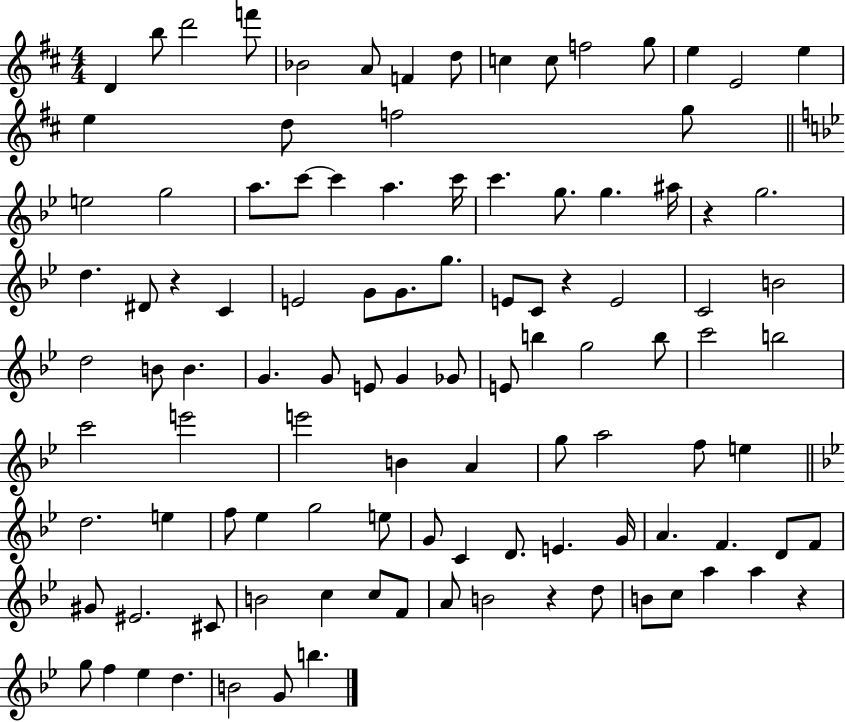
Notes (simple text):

D4/q B5/e D6/h F6/e Bb4/h A4/e F4/q D5/e C5/q C5/e F5/h G5/e E5/q E4/h E5/q E5/q D5/e F5/h G5/e E5/h G5/h A5/e. C6/e C6/q A5/q. C6/s C6/q. G5/e. G5/q. A#5/s R/q G5/h. D5/q. D#4/e R/q C4/q E4/h G4/e G4/e. G5/e. E4/e C4/e R/q E4/h C4/h B4/h D5/h B4/e B4/q. G4/q. G4/e E4/e G4/q Gb4/e E4/e B5/q G5/h B5/e C6/h B5/h C6/h E6/h E6/h B4/q A4/q G5/e A5/h F5/e E5/q D5/h. E5/q F5/e Eb5/q G5/h E5/e G4/e C4/q D4/e. E4/q. G4/s A4/q. F4/q. D4/e F4/e G#4/e E#4/h. C#4/e B4/h C5/q C5/e F4/e A4/e B4/h R/q D5/e B4/e C5/e A5/q A5/q R/q G5/e F5/q Eb5/q D5/q. B4/h G4/e B5/q.